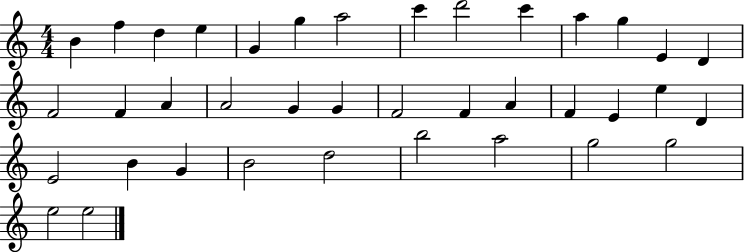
B4/q F5/q D5/q E5/q G4/q G5/q A5/h C6/q D6/h C6/q A5/q G5/q E4/q D4/q F4/h F4/q A4/q A4/h G4/q G4/q F4/h F4/q A4/q F4/q E4/q E5/q D4/q E4/h B4/q G4/q B4/h D5/h B5/h A5/h G5/h G5/h E5/h E5/h